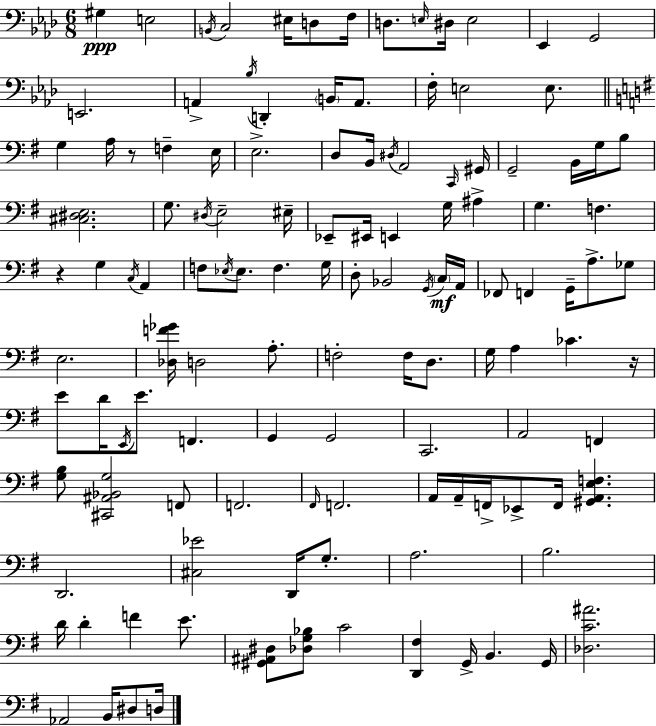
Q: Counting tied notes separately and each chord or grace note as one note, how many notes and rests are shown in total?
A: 124